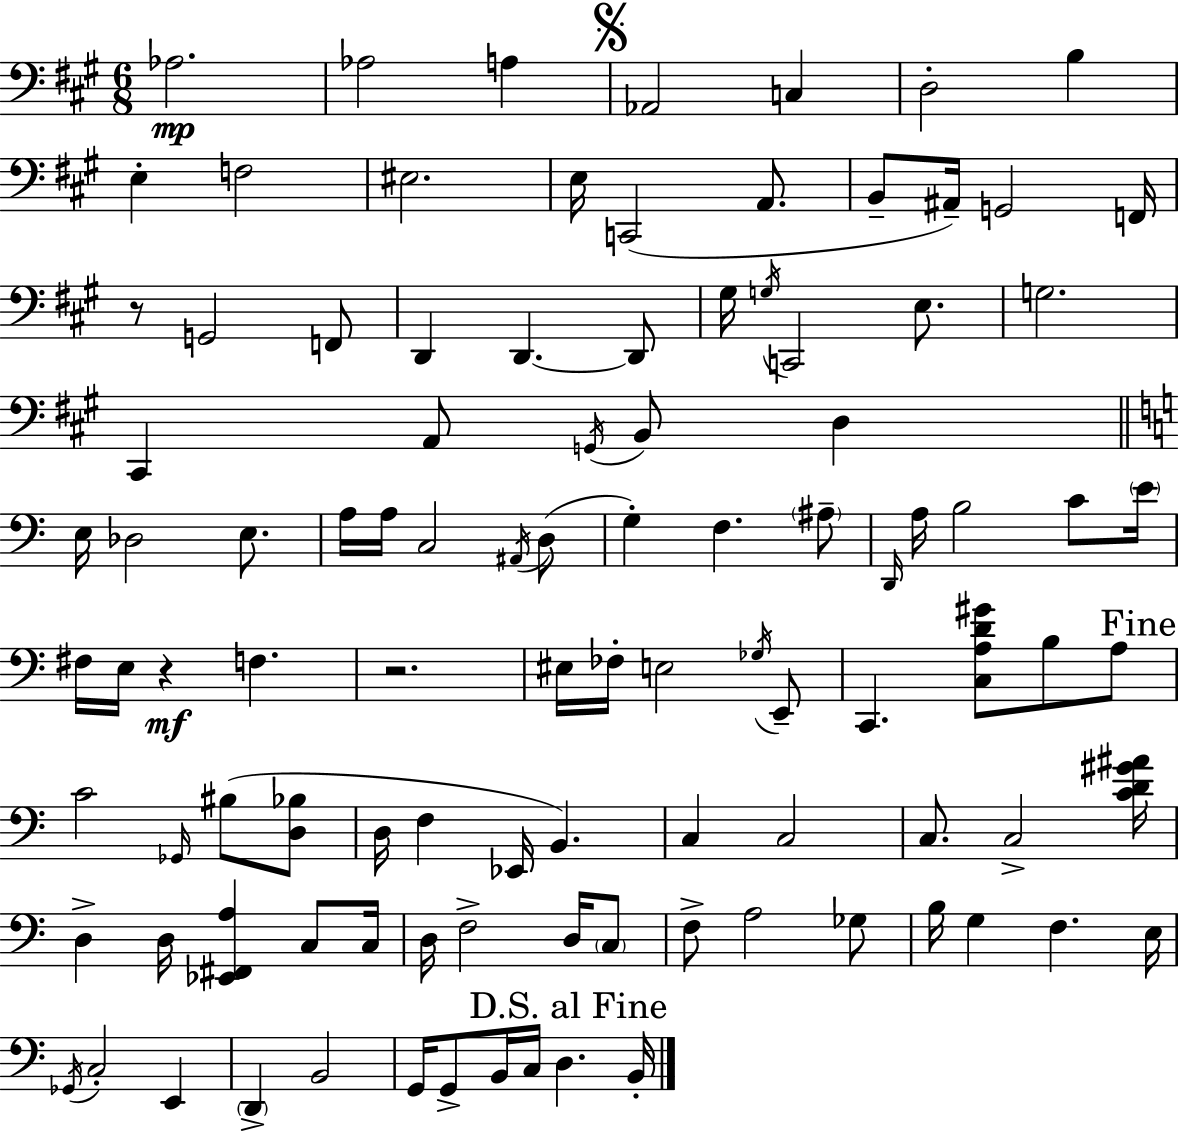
X:1
T:
M:6/8
L:1/8
K:A clef=bass
!mp!_A,6 | _A,4 =A,2 !segno!| _A,,4 =C,2 | .D,4 B,2 |
.E,2 =F,4 | ^E,6 | E,/2 (=C,,4 A,,3/2 | !tenuto!B,, !tenuto!^A,,/2) =G,,4 =F,,/2 |
z =G,,4 =F,, | D,,2 D,,3- D,, | G,/2 {/=G,/2} =C,,4 E,3/2 | =G,6 |
C,,2 A,, {/=G,,/2} B,, D,2 ||
K:Am clef=bass
E,/2 _D,4 E,3/2 | A,/2 A,/2 C,4 {/^A,,/2} (D, | .G,2) F,3 !tenuto!^A, | {D,,/2} A,/2 B,4 C E/2 |
^F,/2 E,/2 !mf!z2 =F,3 | z6 | ^E,/2 ._F,/2 =E,4 {/_G,/2} !tenuto!=E,, | C,,3 [C,A,D^G] B, A, "^Fine"|
C4 {_G,,/2} (^B, [D,_B,] | D,/2 F,2 _E,,/2 B,,3) | C,2 C,4 | C,3/2 !accent!C,4 [CD^G^A]/2 |
!accent!D,2 D,/2 [_E,,^F,,A,]2 C, C,/2 | D,/2 !accent!F,4 D,/2 C, | !accent!F, A,4 _G, | B,/2 G,2 F,3 E,/2 |
{/_G,,/2} .C,4 E,,2 | !accent!D,,2 B,,4 | G,,/2 !accent!G,, B,,/2 C,/2 D,3 .B,,/2 "^D.S. al Fine"|]